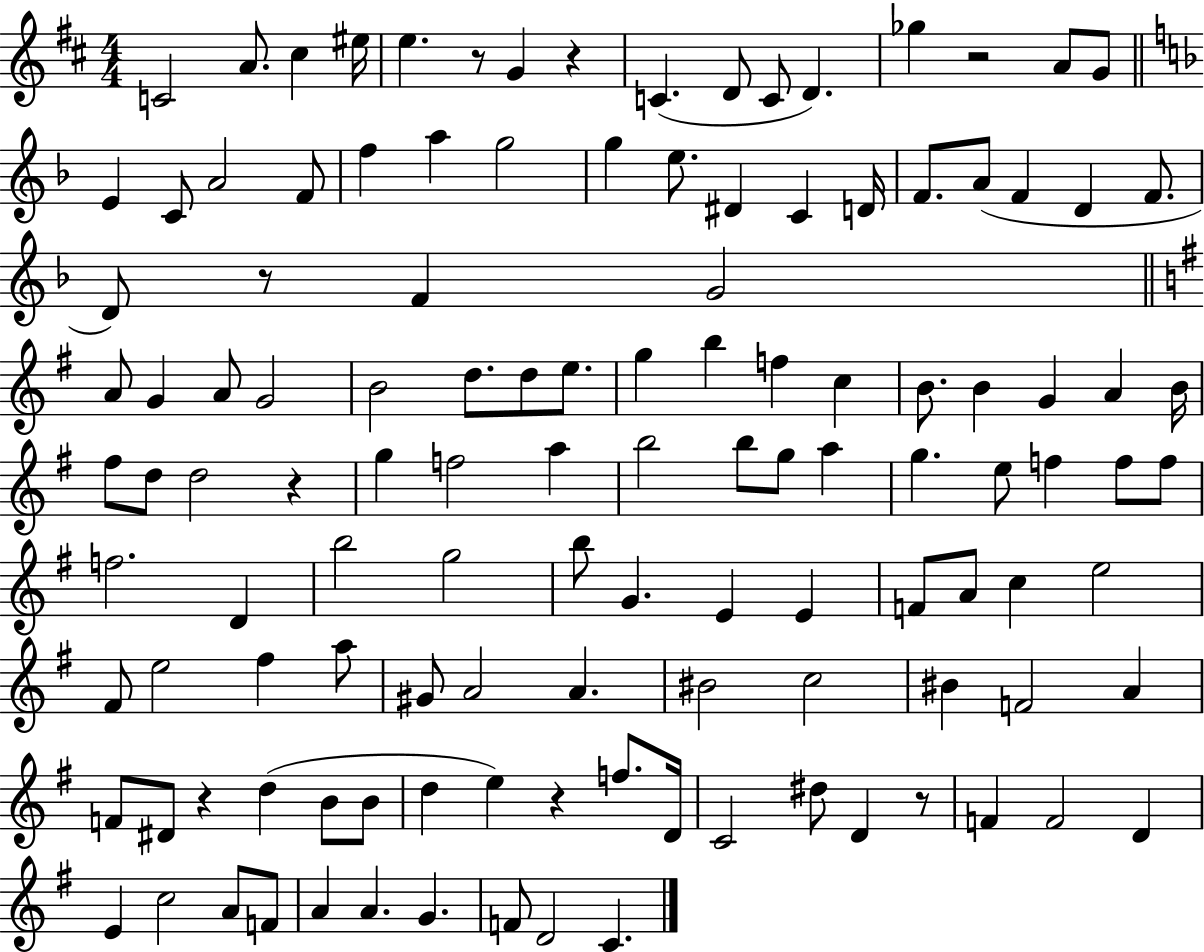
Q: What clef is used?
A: treble